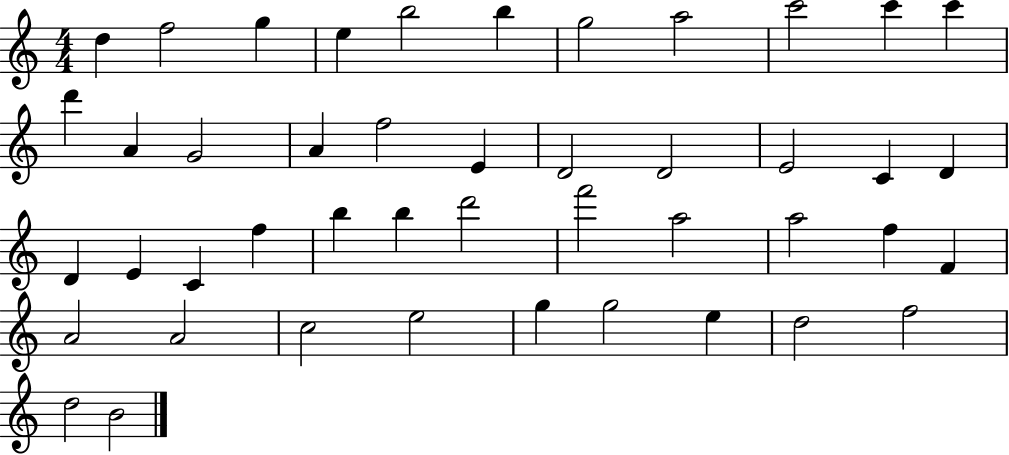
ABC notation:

X:1
T:
M:4/4
L:1/8
K:C
d2 f4 g2 | e2 b4 b2 | g4 a4 | c'4 c'2 c'2 |
d'2 A2 G4 | A2 f4 E2 | D4 D4 | E4 C2 D2 |
D2 E2 C2 f2 | b2 b2 d'4 | f'4 a4 | a4 f2 F2 |
A4 A4 | c4 e4 | g2 g4 e2 | d4 f4 |
d4 B4 |]